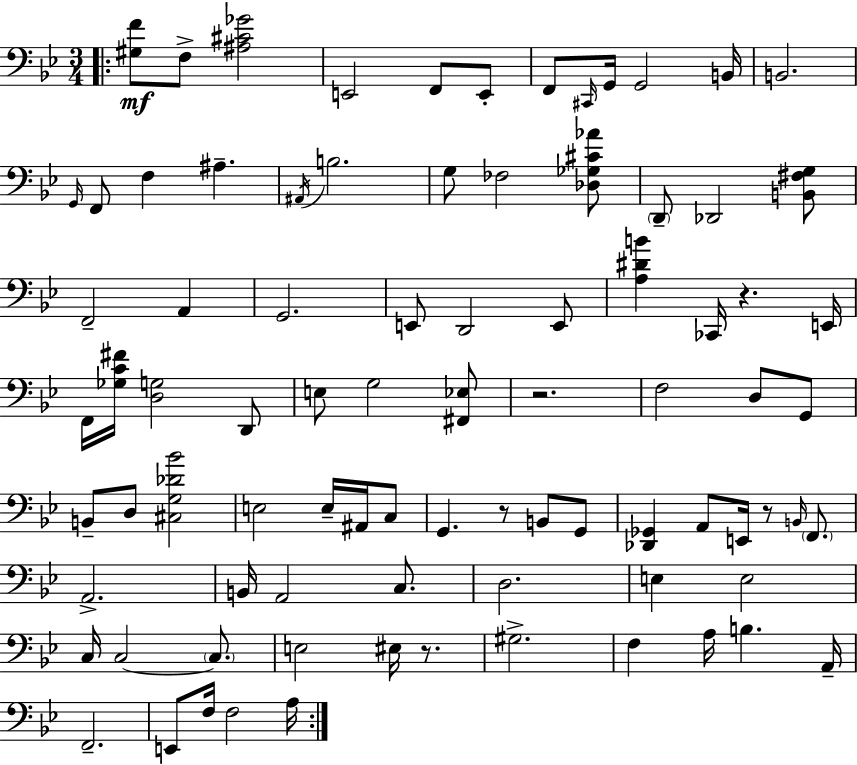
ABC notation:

X:1
T:
M:3/4
L:1/8
K:Bb clef=bass
|: !mf![^G,F] !accent!F, [^A,^C_G]4 | =E,,4 F,, .=E,, | F,, {^C,,/2} G,,/2 G,,4 =B,,/2 | =B,,6 |
{G,,/2} F,, F,2 !tenuto!^A,3 | {/^A,,/2} =B,6 | G, _F,4 [_D,_G,^C_A] | !tenuto!D,, _D,,4 [=B,,^F,G,] |
!tenuto!F,,4 A,,2 | G,,6 | =E,, D,,4 =E,, | [A,^D=B]2 _C,,/2 z3 =E,,/2 |
F,,/2 [_G,C^F]/2 [D,=G,]4 D,, | =E, G,4 [^F,,_E,] | z6 | F,4 D, G,, |
!tenuto!=B,, D, [^C,G,_D_B]4 | =E,4 !tenuto!=E,/2 ^A,,/2 C, | G,,3 z =B,, G,, | [_D,,_G,,]2 A,, =E,,/2 z {=B,,/2} F,,3/2 |
!accent!A,,6 | =B,,/2 A,,4 C,3/2 | D,6 | =E,2 =E,4 |
C,/2 C,4- C,3/2 | =E,4 ^E,/2 z3/2 | !accent!^G,6 | F,2 A,/2 =B,3 !tenuto!A,,/2 |
!tenuto!F,,6 | =E,, F,/2 F,4 A,/2 :|